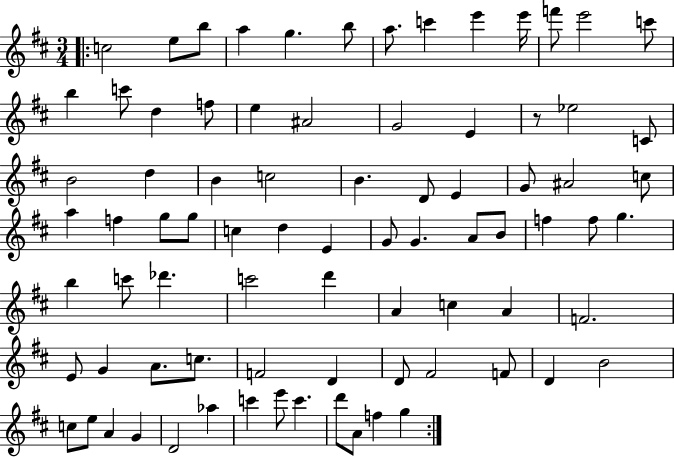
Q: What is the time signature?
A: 3/4